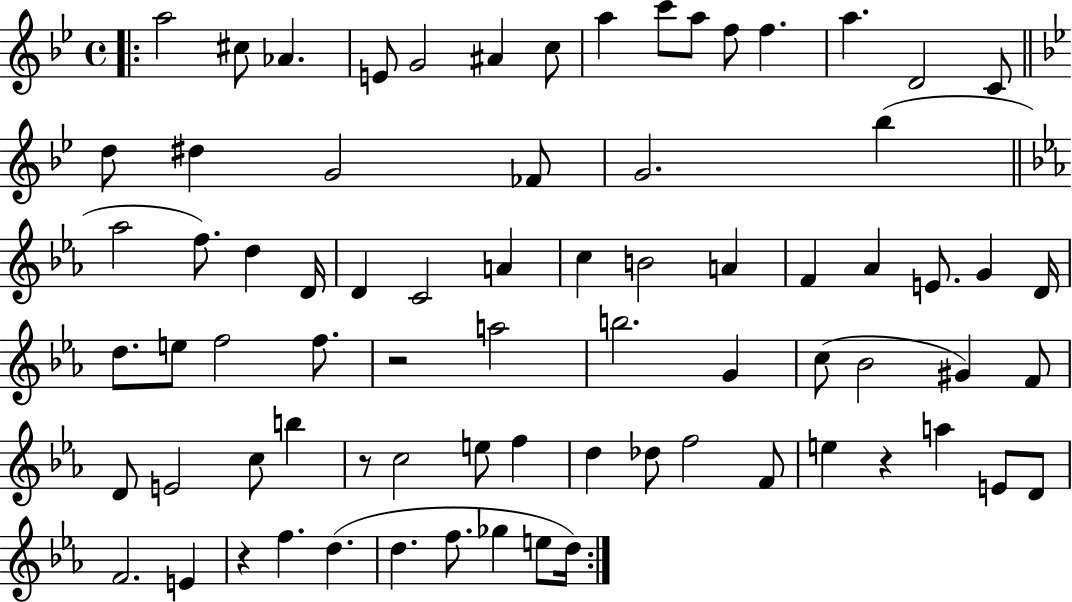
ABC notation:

X:1
T:
M:C
L:1/8
K:Bb
|: a4 ^c _A3 | =E G4 ^A2 c | a2 c' a f f3 | a3 D4 C ||
K:Bb
d ^d2 G4 _F | G6 (b2 ||
K:Eb
a4 f3/2) d2 D/2 | D2 C4 =A2 | c2 =B4 =A2 | F2 A2 =E3/2 G2 D/2 |
d3/2 =e f4 f3/2 | z4 =a4 | =b6 G2 | (c B4 ^G2) F |
D =E4 c =b2 | z c4 =e f2 | d2 _d f4 F | =e2 z2 =a2 =E D |
F6 =E2 | z2 f3 (d3 | d3 f3/2 _g2 =e d/2) :|